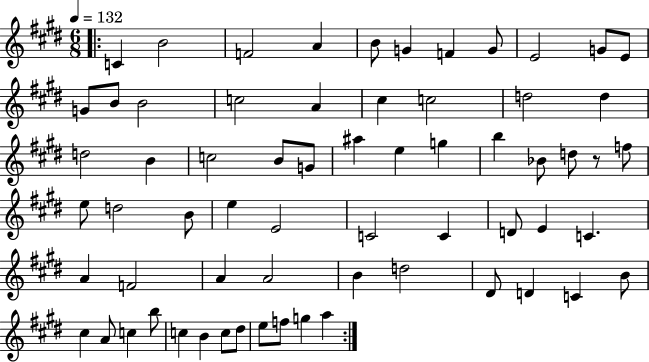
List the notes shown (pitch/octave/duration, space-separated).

C4/q B4/h F4/h A4/q B4/e G4/q F4/q G4/e E4/h G4/e E4/e G4/e B4/e B4/h C5/h A4/q C#5/q C5/h D5/h D5/q D5/h B4/q C5/h B4/e G4/e A#5/q E5/q G5/q B5/q Bb4/e D5/e R/e F5/e E5/e D5/h B4/e E5/q E4/h C4/h C4/q D4/e E4/q C4/q. A4/q F4/h A4/q A4/h B4/q D5/h D#4/e D4/q C4/q B4/e C#5/q A4/e C5/q B5/e C5/q B4/q C5/e D#5/e E5/e F5/e G5/q A5/q